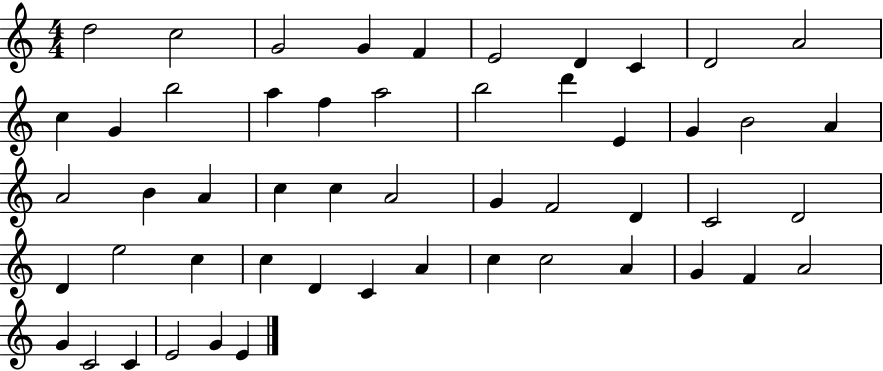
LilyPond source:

{
  \clef treble
  \numericTimeSignature
  \time 4/4
  \key c \major
  d''2 c''2 | g'2 g'4 f'4 | e'2 d'4 c'4 | d'2 a'2 | \break c''4 g'4 b''2 | a''4 f''4 a''2 | b''2 d'''4 e'4 | g'4 b'2 a'4 | \break a'2 b'4 a'4 | c''4 c''4 a'2 | g'4 f'2 d'4 | c'2 d'2 | \break d'4 e''2 c''4 | c''4 d'4 c'4 a'4 | c''4 c''2 a'4 | g'4 f'4 a'2 | \break g'4 c'2 c'4 | e'2 g'4 e'4 | \bar "|."
}